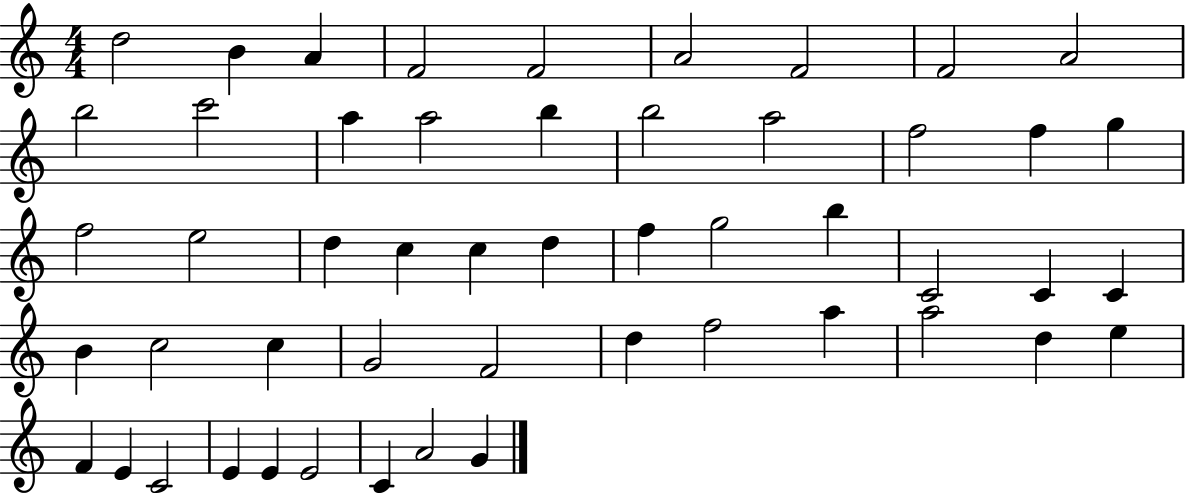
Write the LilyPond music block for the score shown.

{
  \clef treble
  \numericTimeSignature
  \time 4/4
  \key c \major
  d''2 b'4 a'4 | f'2 f'2 | a'2 f'2 | f'2 a'2 | \break b''2 c'''2 | a''4 a''2 b''4 | b''2 a''2 | f''2 f''4 g''4 | \break f''2 e''2 | d''4 c''4 c''4 d''4 | f''4 g''2 b''4 | c'2 c'4 c'4 | \break b'4 c''2 c''4 | g'2 f'2 | d''4 f''2 a''4 | a''2 d''4 e''4 | \break f'4 e'4 c'2 | e'4 e'4 e'2 | c'4 a'2 g'4 | \bar "|."
}